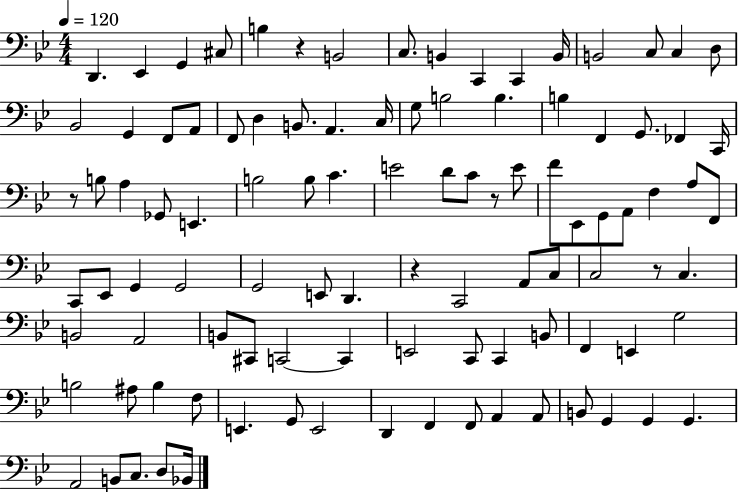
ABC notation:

X:1
T:
M:4/4
L:1/8
Q:1/4=120
K:Bb clef=bass
D,,3 E,,2 G,,2 ^C, | =B,2 z2 =B,,4 | C,3/2 =B,,2 C,,2 C,,2 =B,,/2 | =B,,4 C, C,2 D, |
B,,4 G,,2 F,, A,, | F,, D,2 =B,,3/2 A,,3 C,/2 | G, =B,4 =B,3 | =B,2 F,,2 G,,3/2 _F,,2 C,,/2 |
z =B, A,2 _G,, =E,,3 | =B,4 =B, C3 | =E4 D C z =E | F E,, G,, A,, F,2 A, F,, |
C,, E,, G,,2 G,,4 | G,,4 =E,, D,,3 | z2 C,,4 A,, C, | C,4 z C,3 |
=B,,4 A,,4 | =B,, ^C,, =C,,4- =C,,2 | =E,,4 C,, C,,2 =B,, | F,,2 =E,,2 G,4 |
=B,4 ^A, =B,2 F, | =E,,3 G,, =E,,4 | D,,2 F,,2 F,, A,,2 A,, | =B,, G,,2 G,,2 G,,3 |
A,,4 =B,, C,3/2 D, _B,,/2 |]